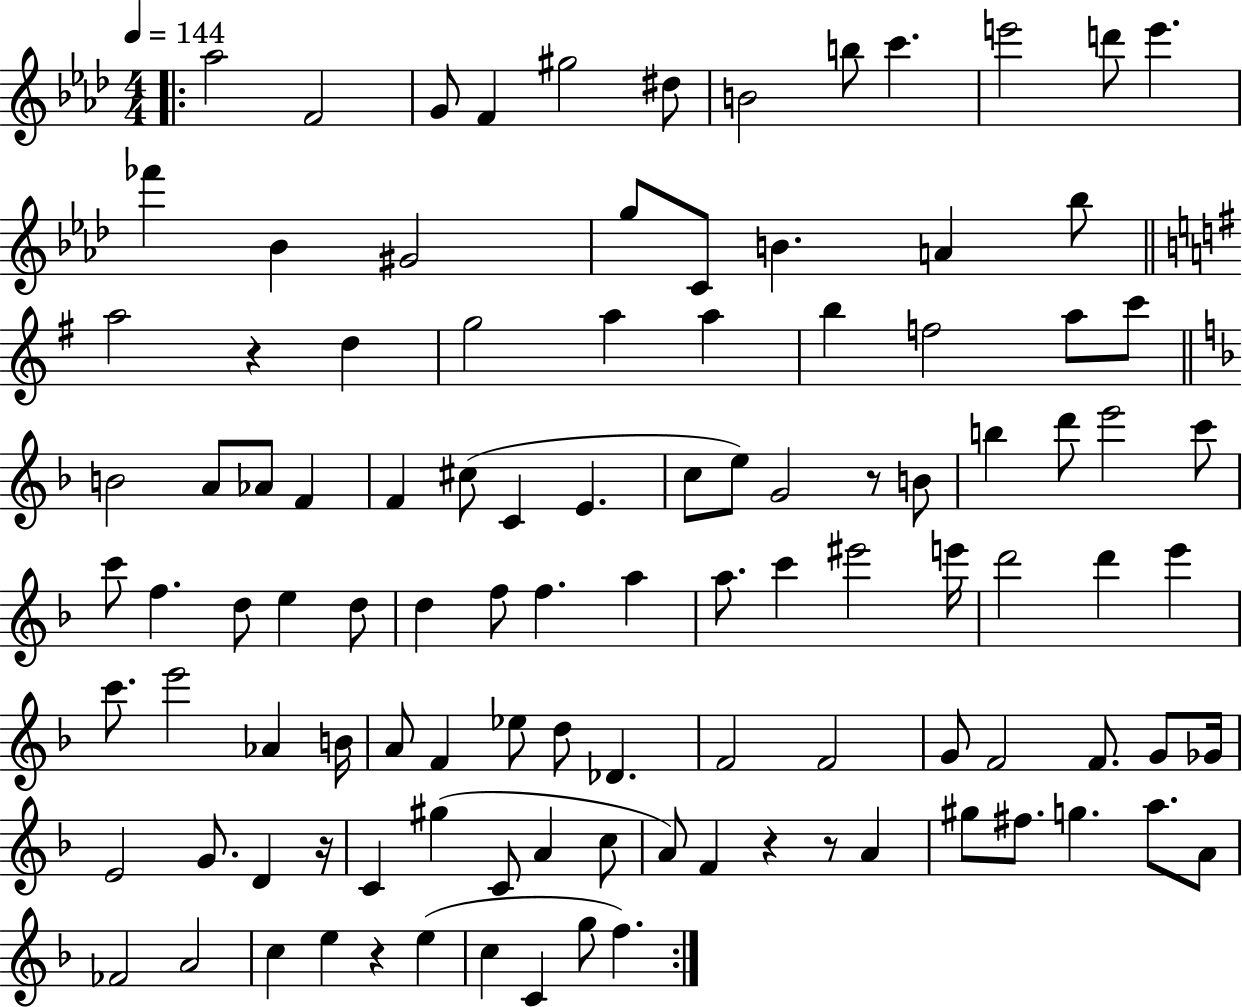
{
  \clef treble
  \numericTimeSignature
  \time 4/4
  \key aes \major
  \tempo 4 = 144
  \repeat volta 2 { \bar ".|:" aes''2 f'2 | g'8 f'4 gis''2 dis''8 | b'2 b''8 c'''4. | e'''2 d'''8 e'''4. | \break fes'''4 bes'4 gis'2 | g''8 c'8 b'4. a'4 bes''8 | \bar "||" \break \key g \major a''2 r4 d''4 | g''2 a''4 a''4 | b''4 f''2 a''8 c'''8 | \bar "||" \break \key d \minor b'2 a'8 aes'8 f'4 | f'4 cis''8( c'4 e'4. | c''8 e''8) g'2 r8 b'8 | b''4 d'''8 e'''2 c'''8 | \break c'''8 f''4. d''8 e''4 d''8 | d''4 f''8 f''4. a''4 | a''8. c'''4 eis'''2 e'''16 | d'''2 d'''4 e'''4 | \break c'''8. e'''2 aes'4 b'16 | a'8 f'4 ees''8 d''8 des'4. | f'2 f'2 | g'8 f'2 f'8. g'8 ges'16 | \break e'2 g'8. d'4 r16 | c'4 gis''4( c'8 a'4 c''8 | a'8) f'4 r4 r8 a'4 | gis''8 fis''8. g''4. a''8. a'8 | \break fes'2 a'2 | c''4 e''4 r4 e''4( | c''4 c'4 g''8 f''4.) | }
}